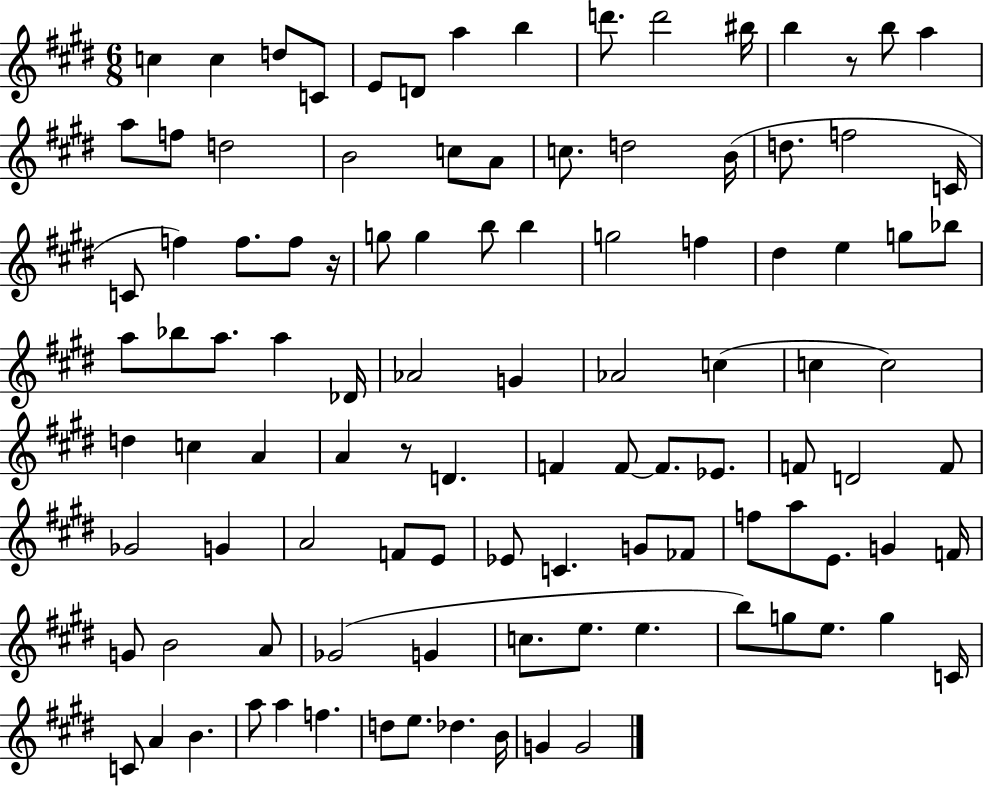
{
  \clef treble
  \numericTimeSignature
  \time 6/8
  \key e \major
  c''4 c''4 d''8 c'8 | e'8 d'8 a''4 b''4 | d'''8. d'''2 bis''16 | b''4 r8 b''8 a''4 | \break a''8 f''8 d''2 | b'2 c''8 a'8 | c''8. d''2 b'16( | d''8. f''2 c'16 | \break c'8 f''4) f''8. f''8 r16 | g''8 g''4 b''8 b''4 | g''2 f''4 | dis''4 e''4 g''8 bes''8 | \break a''8 bes''8 a''8. a''4 des'16 | aes'2 g'4 | aes'2 c''4( | c''4 c''2) | \break d''4 c''4 a'4 | a'4 r8 d'4. | f'4 f'8~ f'8. ees'8. | f'8 d'2 f'8 | \break ges'2 g'4 | a'2 f'8 e'8 | ees'8 c'4. g'8 fes'8 | f''8 a''8 e'8. g'4 f'16 | \break g'8 b'2 a'8 | ges'2( g'4 | c''8. e''8. e''4. | b''8) g''8 e''8. g''4 c'16 | \break c'8 a'4 b'4. | a''8 a''4 f''4. | d''8 e''8. des''4. b'16 | g'4 g'2 | \break \bar "|."
}